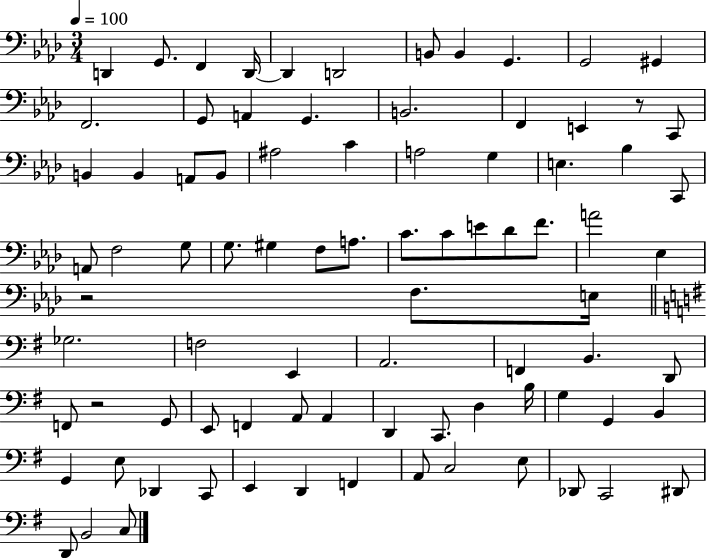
X:1
T:
M:3/4
L:1/8
Q:1/4=100
K:Ab clef=bass
=D,,2 G,,3/2 F,,2 =D,,/2- | =D,,2 =D,,4 | =B,, =B,,2 G,,3 | G,,4 ^G,,2 |
F,,6 | G,, =A,,2 G,,3 | =B,,6 | F,,2 =E,,2 z C,, |
=B,,2 =B,,2 =A,, =B,, | ^A,4 C2 | =A,4 G,2 | =E,3 B,2 C,, |
=A,, F,4 G, | G,3/2 ^G,2 F, =A,3/2 | C3/2 C =E D F3/2 | =A4 E,2 |
z4 F,3/2 =E,/2 ||
K:G clef=bass
_G,6 | =F,4 E,,2 | A,,6 | =F,,2 B,,3 D,, |
=F,, z4 G,, | E,, =F,,2 A,, A,,2 | D,,2 C,,3/2 D,2 B,/2 | G,2 G,,2 B,,2 |
G,,2 E, _D,,2 C,, | E,,2 D,,2 =F,,2 | A,, C,4 E, | _D,, C,,4 ^D,, |
D,, B,,4 C, |]